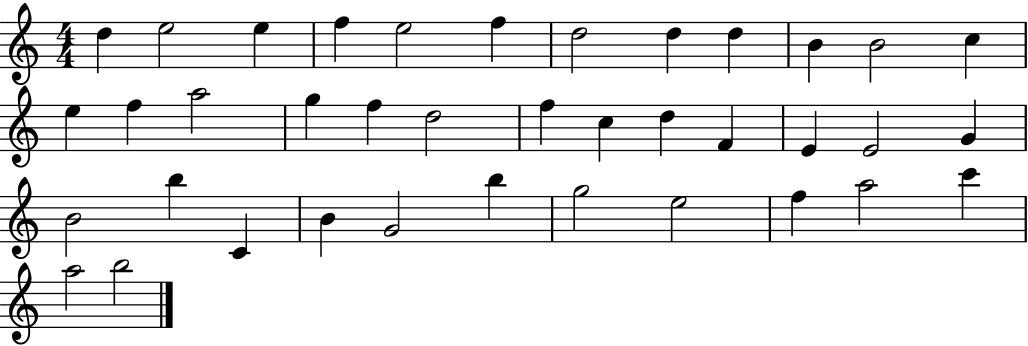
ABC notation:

X:1
T:
M:4/4
L:1/8
K:C
d2 e4 e2 | f2 e4 f2 | d4 d2 d2 | B2 B4 c2 |
e2 f2 a4 | g2 f2 d4 | f2 c2 d2 F2 | E2 E4 G2 |
B4 b2 C2 | B2 G4 b2 | g4 e4 | f2 a4 c'2 |
a4 b4 |]